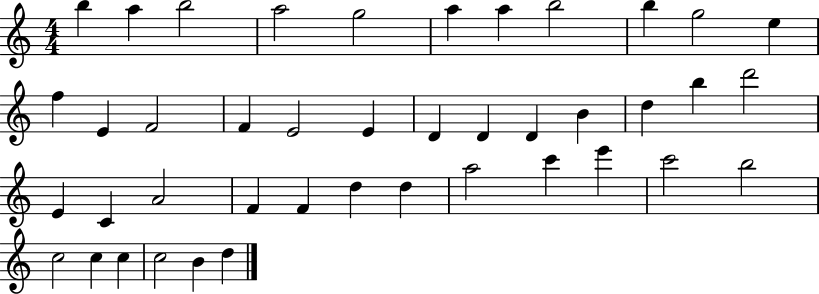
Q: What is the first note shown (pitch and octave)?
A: B5